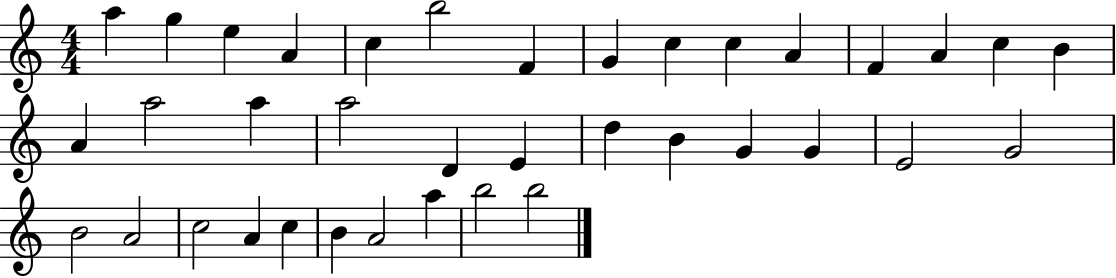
X:1
T:
M:4/4
L:1/8
K:C
a2 g2 e2 A2 | c2 b4 F2 | G2 c2 c2 A2 | F2 A2 c2 B2 |
A2 a4 a2 | a4 D2 E2 | d2 B2 G2 G2 | E4 G4 |
B4 A4 | c4 A2 c2 | B2 A4 a2 | b4 b4 |]